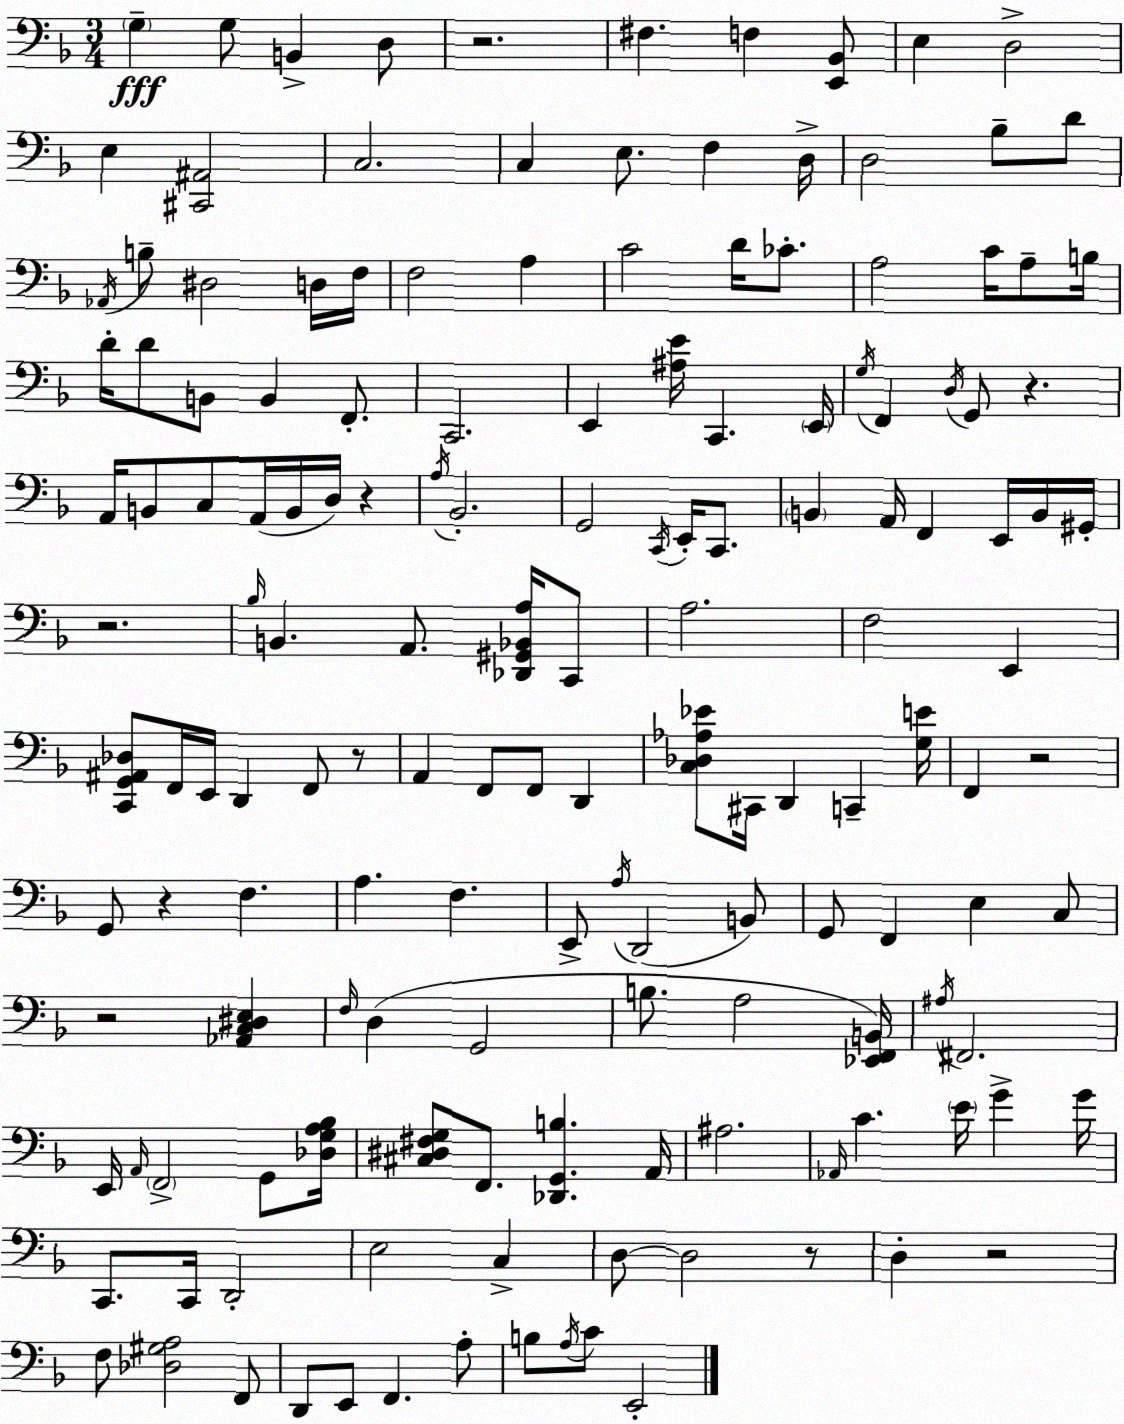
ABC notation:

X:1
T:
M:3/4
L:1/8
K:F clef=bass
!fff!!tenuto!G,2 G, !accent!=B,,2 D, | z6 | ^F,3 =F,2 [E,,B,,] | E,2 !accent!D,4 |
E,2 [^C,,^A,,]4 | C,6 | C,2 E,3/2 F,2 !accent!D,/2 | D,4 !tenuto!B, D |
{/_A,,/2} !tenuto!=B, ^D,4 =D,/2 F,/2 | F,4 A,2 | C4 D/2 ._C3/2 | A,4 C/2 !tenuto!A, =B,/2 |
.D/2 D =B,, =B,,2 .F,,3/2 | C,,6 | E,,2 [^A,E]/2 C,,3 E,,/2 | {/G,/2} F,,2 {/D,/2} G,, z3 |
A,,/2 =B,, C, (A,,/2 =B,,/2 D,/2) z2 | {/A,/2} .B,,6 | G,,4 {/C,,/2} .E,,/2 C,,3/2 | =B,,2 A,,/2 F,,2 E,,/2 =B,,/2 .^G,,/2 |
z6 | {B,/2} =B,,3 A,,3/2 [_D,,^G,,_B,,A,]/2 C,, | A,6 | F,4 E,,2 |
[C,,G,,^A,,_D,] F,,/2 E,,/2 =D,,2 F,, z | A,,2 F,, F,, D,,2 | [C,_D,_A,_E] ^C,,/2 =D,,2 !tenuto!=C,,2 [G,=E]/2 | F,,2 z4 |
G,, z2 F,3 | A,3 F,3 | !accent!E,, {/A,/2} (D,,4 =B,,) | G,, F,,2 E,2 C, |
z4 [_A,,C,^D,E,]2 | {F,/2} (D,2 G,,4 | =B,3/2 A,4 [_E,,F,,=B,,]/2) | {/^A,/2} ^F,,6 |
E,,/2 {A,,/2} !accent!F,,4 G,, [_D,G,A,B,]/2 | [^C,^D,^F,G,] =F,,3/2 [_D,,G,,=B,]3 A,,/2 | ^A,6 | {_A,,/2} C3 E/2 !accent!G2 G/2 |
C,,3/2 C,,/2 .D,,4 | E,4 !accent!C,2 | D,- D,4 z | .D,2 z4 |
F, [_D,^G,A,]4 F,, | D,, E,, F,,3 .A, | =B, {/A,/2} C .E,,4 |]